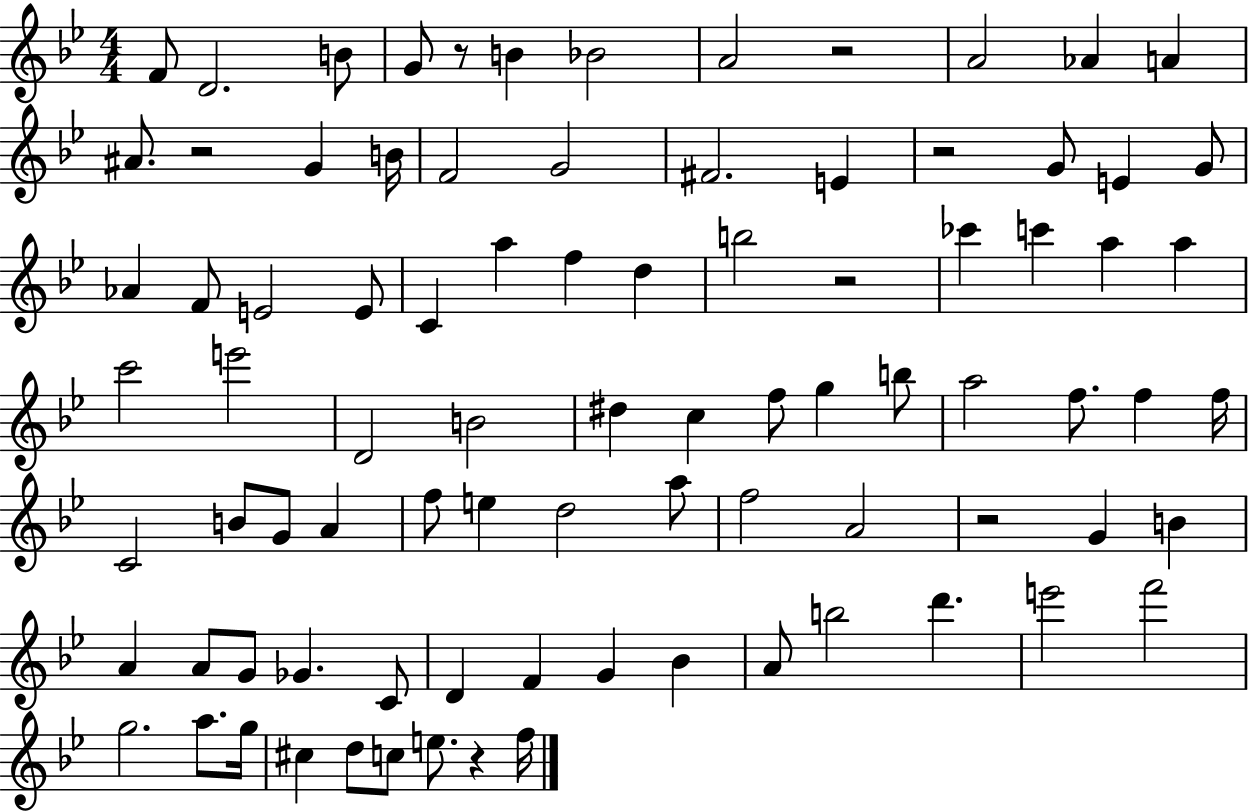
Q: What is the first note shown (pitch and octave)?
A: F4